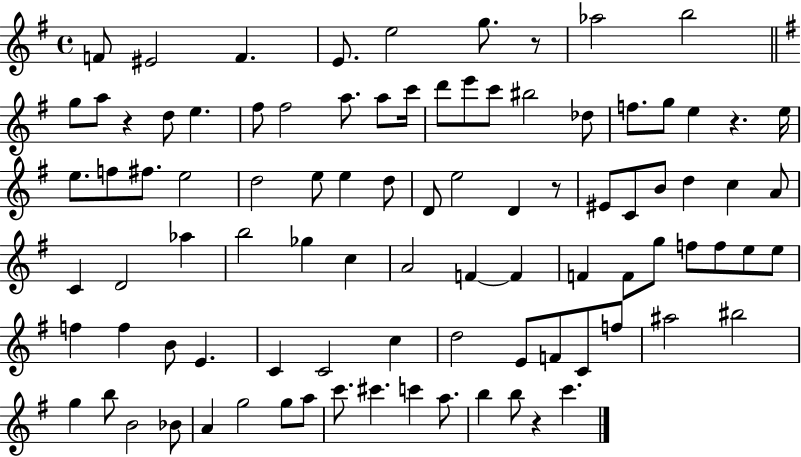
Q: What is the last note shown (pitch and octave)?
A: C6